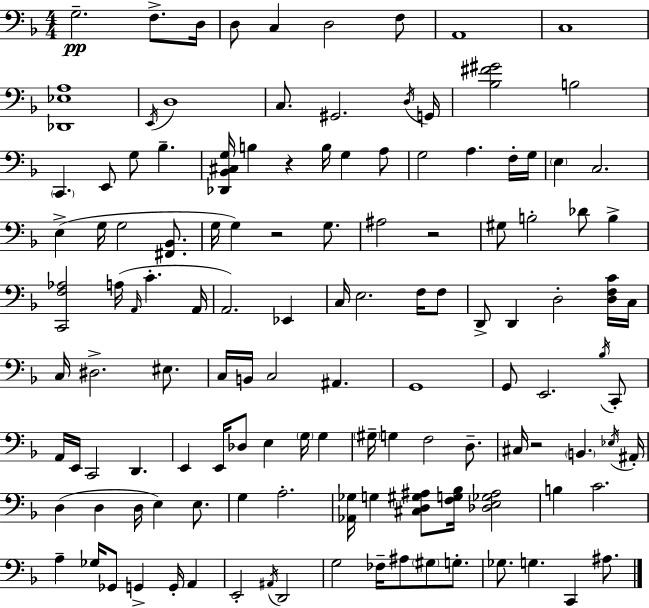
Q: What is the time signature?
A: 4/4